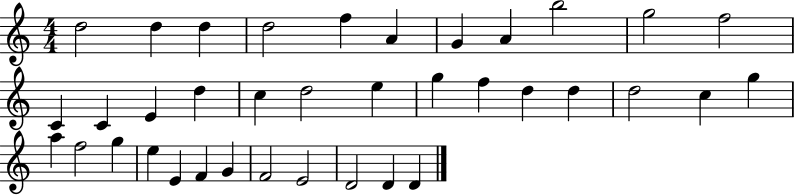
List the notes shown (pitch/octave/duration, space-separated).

D5/h D5/q D5/q D5/h F5/q A4/q G4/q A4/q B5/h G5/h F5/h C4/q C4/q E4/q D5/q C5/q D5/h E5/q G5/q F5/q D5/q D5/q D5/h C5/q G5/q A5/q F5/h G5/q E5/q E4/q F4/q G4/q F4/h E4/h D4/h D4/q D4/q